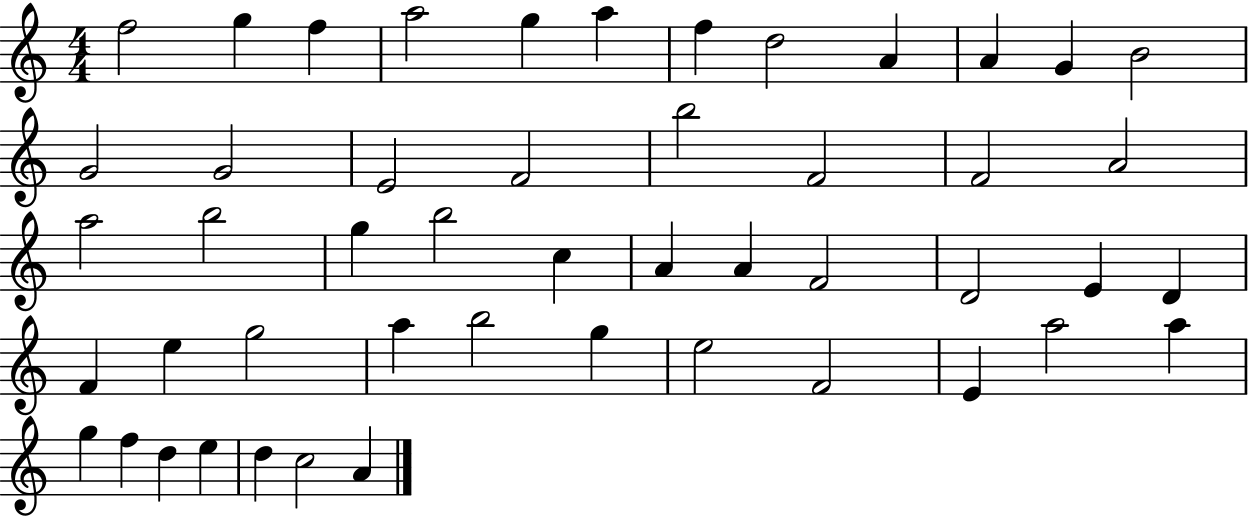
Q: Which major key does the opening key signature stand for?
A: C major